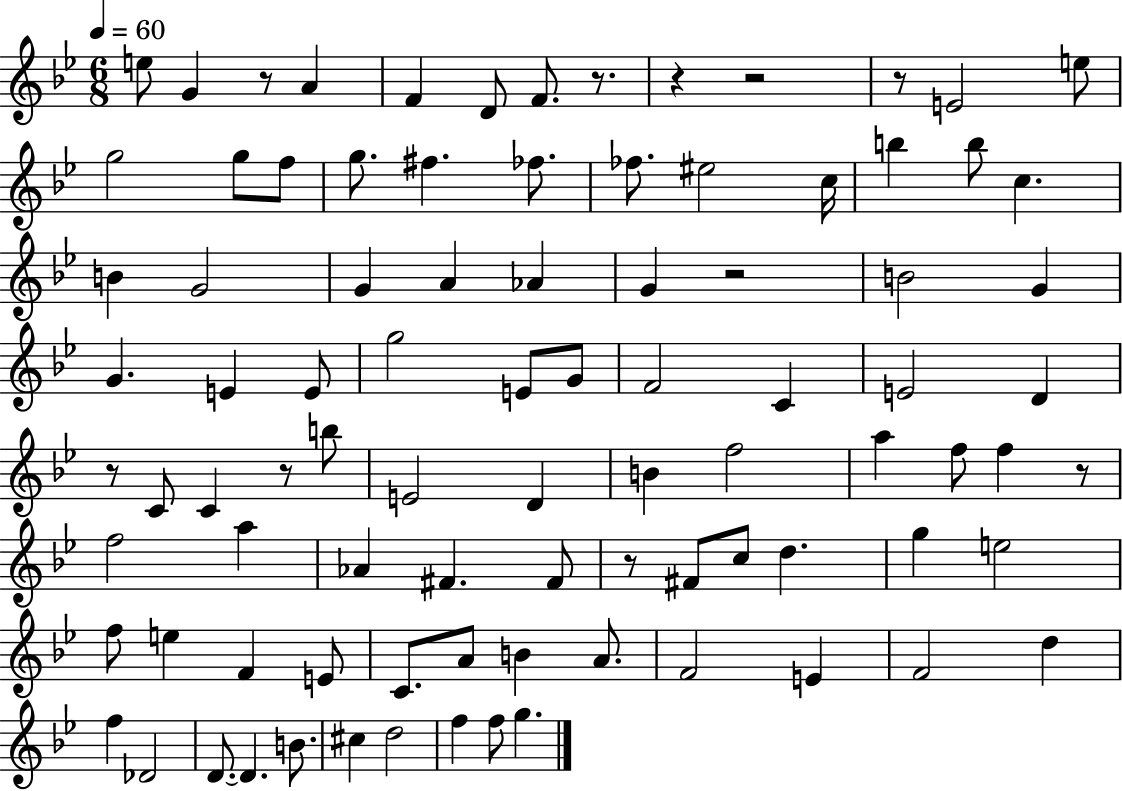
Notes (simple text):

E5/e G4/q R/e A4/q F4/q D4/e F4/e. R/e. R/q R/h R/e E4/h E5/e G5/h G5/e F5/e G5/e. F#5/q. Fb5/e. Fb5/e. E#5/h C5/s B5/q B5/e C5/q. B4/q G4/h G4/q A4/q Ab4/q G4/q R/h B4/h G4/q G4/q. E4/q E4/e G5/h E4/e G4/e F4/h C4/q E4/h D4/q R/e C4/e C4/q R/e B5/e E4/h D4/q B4/q F5/h A5/q F5/e F5/q R/e F5/h A5/q Ab4/q F#4/q. F#4/e R/e F#4/e C5/e D5/q. G5/q E5/h F5/e E5/q F4/q E4/e C4/e. A4/e B4/q A4/e. F4/h E4/q F4/h D5/q F5/q Db4/h D4/e. D4/q. B4/e. C#5/q D5/h F5/q F5/e G5/q.